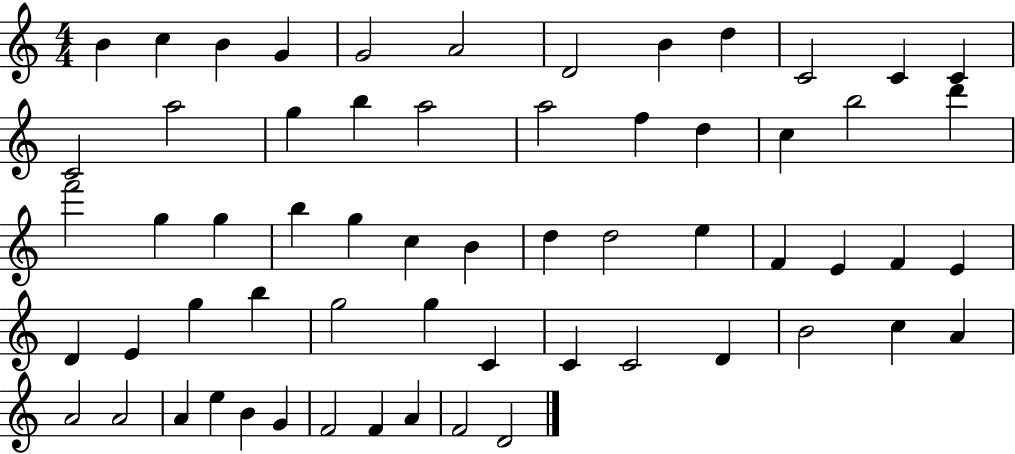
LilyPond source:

{
  \clef treble
  \numericTimeSignature
  \time 4/4
  \key c \major
  b'4 c''4 b'4 g'4 | g'2 a'2 | d'2 b'4 d''4 | c'2 c'4 c'4 | \break c'2 a''2 | g''4 b''4 a''2 | a''2 f''4 d''4 | c''4 b''2 d'''4 | \break f'''2 g''4 g''4 | b''4 g''4 c''4 b'4 | d''4 d''2 e''4 | f'4 e'4 f'4 e'4 | \break d'4 e'4 g''4 b''4 | g''2 g''4 c'4 | c'4 c'2 d'4 | b'2 c''4 a'4 | \break a'2 a'2 | a'4 e''4 b'4 g'4 | f'2 f'4 a'4 | f'2 d'2 | \break \bar "|."
}